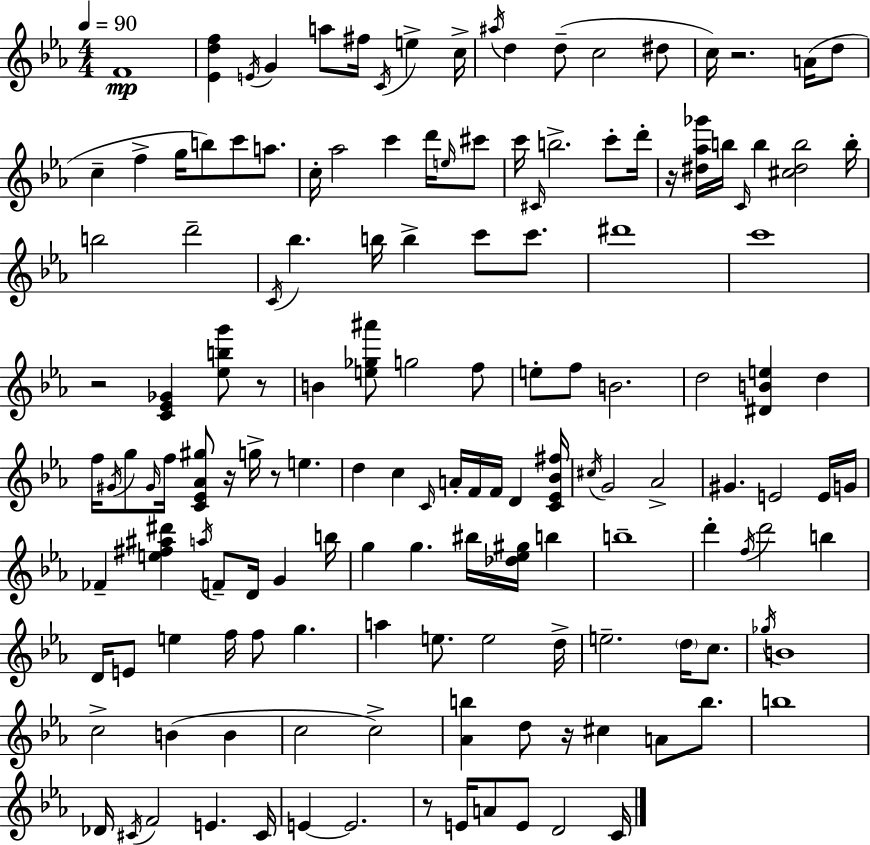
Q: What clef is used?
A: treble